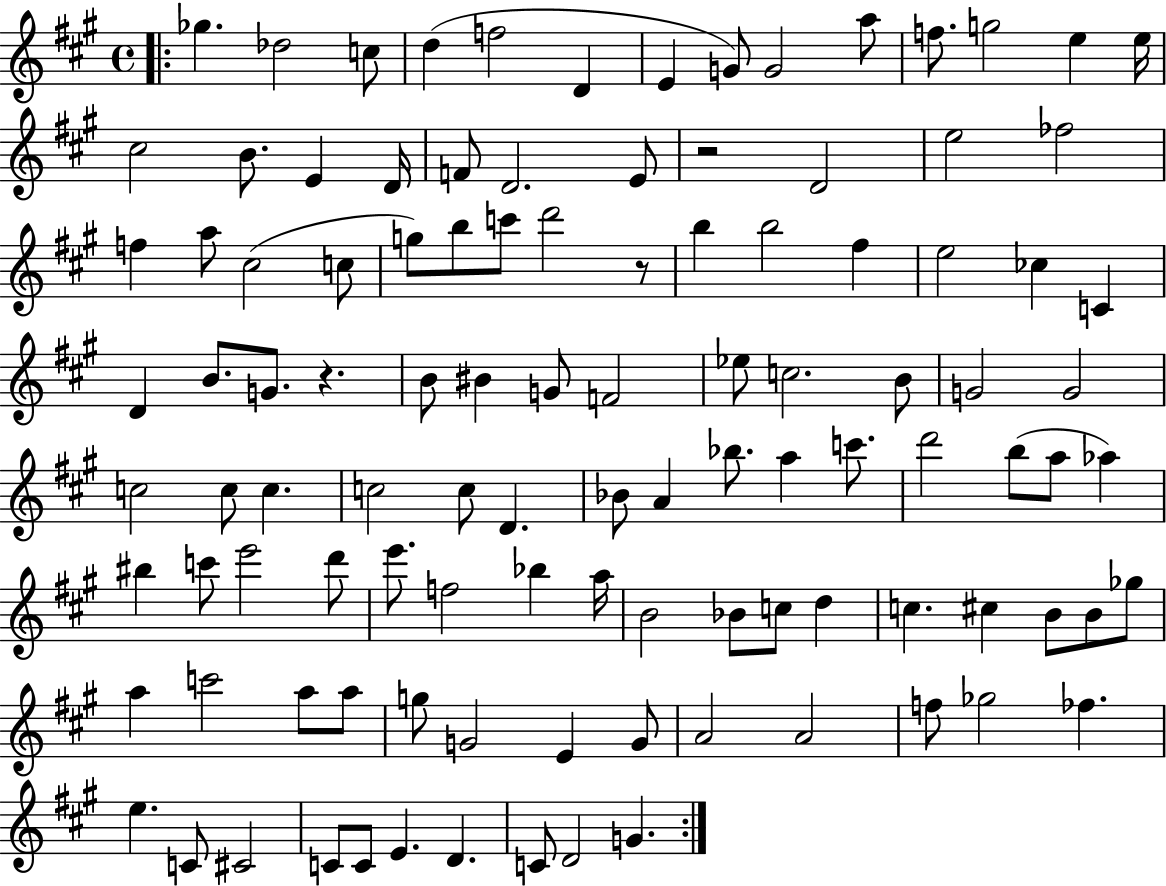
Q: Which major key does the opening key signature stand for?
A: A major